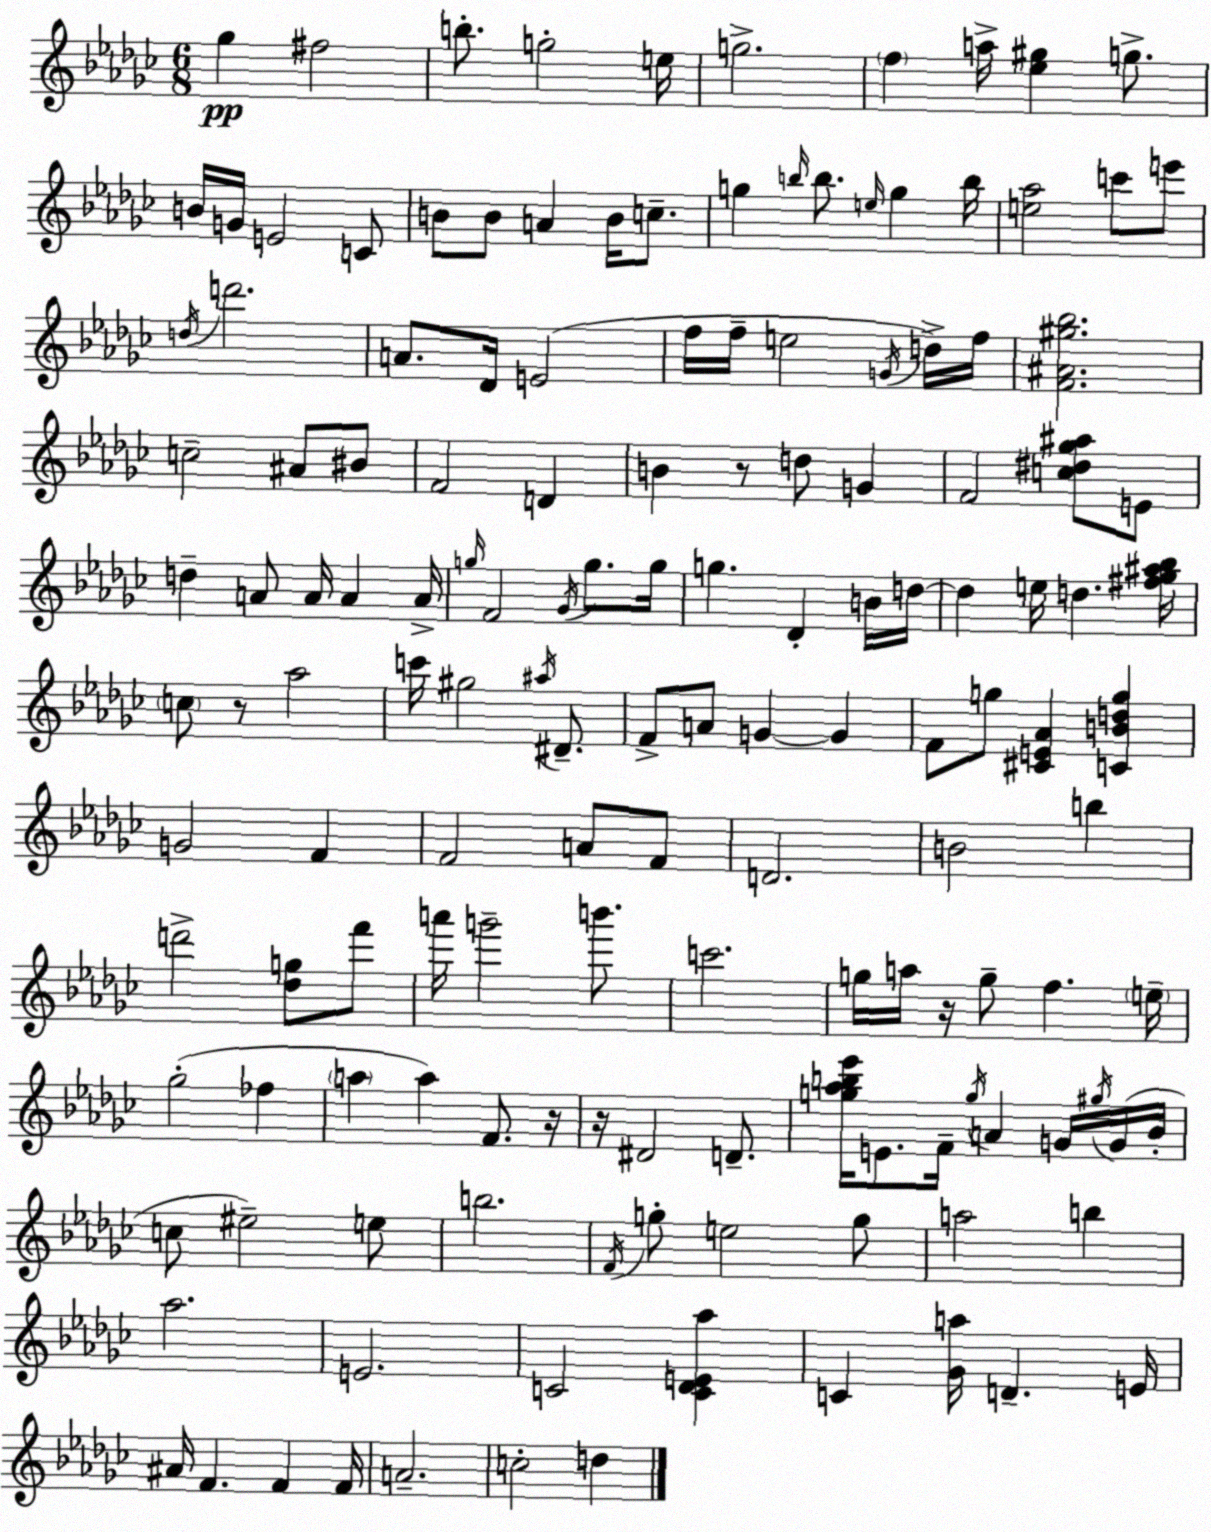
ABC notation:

X:1
T:
M:6/8
L:1/8
K:Ebm
!pp!g2 ^f4 | .=b3/2 .=g4 =e/2 | !accent!=g6 | f2 !accent!=a/2 [e^g]2 !accent!=g3/2 |
=B/2 =G/2 =E4 =C | =B =B =A2 =B/2 !tenuto!=c3/2 | =g2 {=b/2} =b3/2 {=e/2} =g2 =b/2 | [=ea]4 =c' =e' |
{/=d/2} =d'6 | =A3/2 D/2 (=E4 | f/2 !tenuto!f/2 =e4 {/=G/2} !accent!=d/2) f/2 | [F^A^gb]6 |
!tenuto!=c4 ^A ^B | F4 =D2 | =B2 z =d =G2 | F4 [=c^dg^a] =E |
!tenuto!=d2 =A =A/2 =A2 !accent!=A/2 | {=g/2} F4 {/_G/2} =g3/2 =g/2 | =g3 .D2 =B/2 =d/2- | =d2 =e/2 =d3 [^fg^ab]/2 |
=c z a4 | =c'/2 ^g4 {/^a/2} !tenuto!^D3/2 | !accent!F =A =G2- =G2 | F =g [^C=EA]2 [=C=B=d=g]2 |
=G4 F2 | F4 =A F | =D6 | =B4 =b2 |
!accent!=d'4 [_d=g] f' | =a'/2 !tenuto!=g'4 =b'3/2 | =c'6 | =g/2 =a/2 z/2 !tenuto!=g f3 !tenuto!=e/2 |
(.g4 _f2 | =a2 =a2) F3/2 z/2 | z/2 ^D4 !tenuto!=D3/2 | [=ga=be']/2 =E3/2 !tenuto!F/2 {/=g/2} =A2 =G/2 {/^g/2} (=G/2 ._B/2 |
=c !tenuto!^e4) =e | =b6 | {/F/2} .=g =e4 =g | =a4 =b2 |
a6 | =E6 | =C4 [=CD=Ea]2 | =C2 [G=a]/2 !tenuto!=D3 =E/2 |
^A/2 F3 F2 F/2 | !tenuto!=A6 | .=c4 =d2 |]